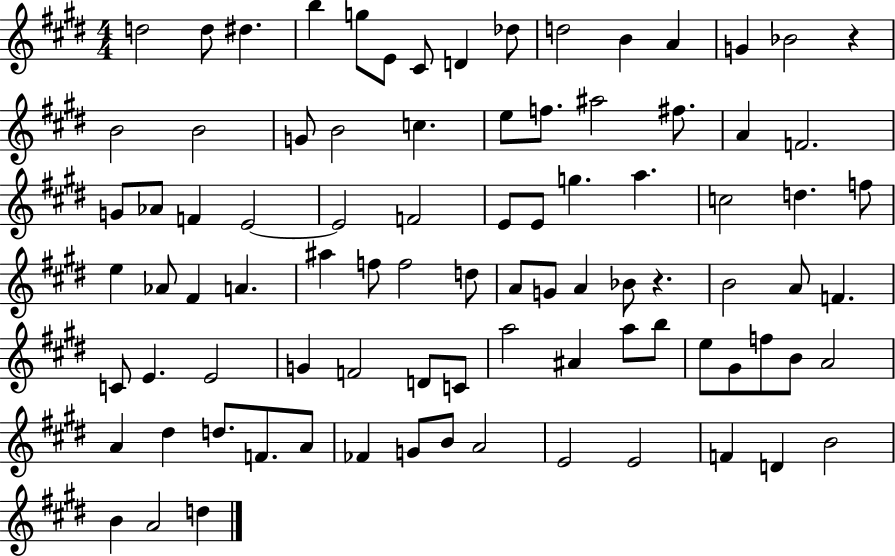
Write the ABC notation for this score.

X:1
T:
M:4/4
L:1/8
K:E
=d4 =d ^d3 | b2 =g E C =D2 _d | =d4 B2 A2 | =G2 _B4 z2 |
B4 B4 | =G B4 =c3 | e =f3/2 ^a4 ^f3/2 | A2 =F6 |
=G _A =F2 E4- | E4 =F4 | E E =g3 a3 | =c4 =d3 =f |
e2 _A F2 =A3 | ^a2 =f =f4 =d | A =G A2 _B z3 | B4 A =F3 |
=C E3 E4 | =G2 =F4 =D =C | a4 ^A2 =a b | e G =f B A4 |
A2 d2 =d3/2 =F3/2 A | _F2 =G B A4 | E4 E4 | =F2 =D2 B4 |
B2 A4 =d2 |]